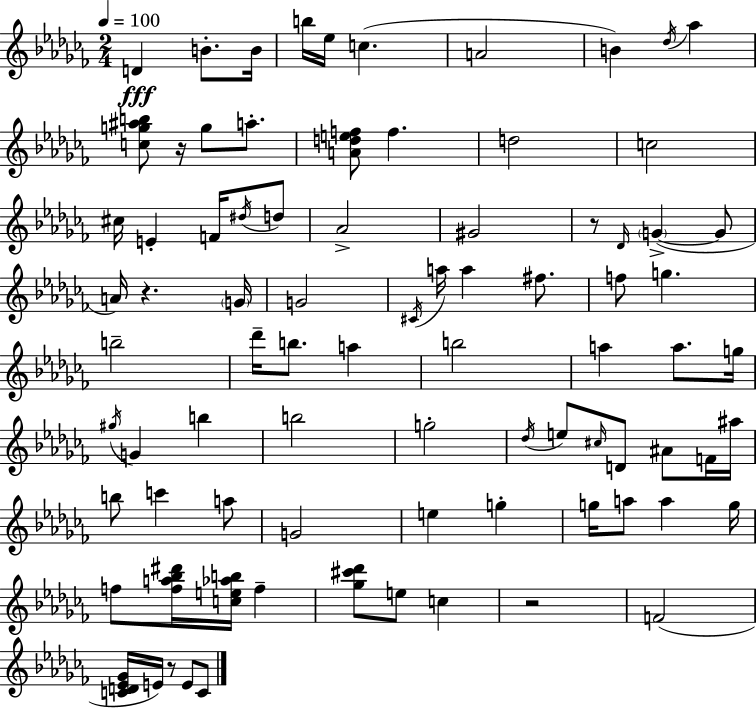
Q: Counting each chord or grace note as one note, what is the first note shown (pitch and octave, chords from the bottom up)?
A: D4